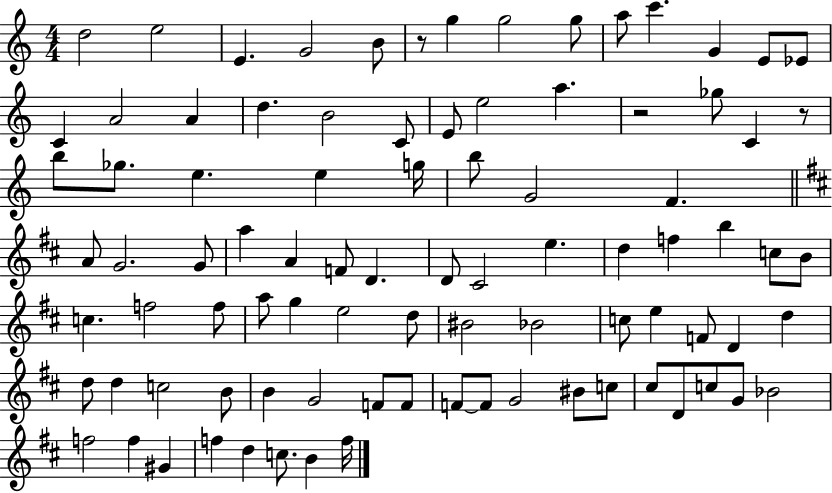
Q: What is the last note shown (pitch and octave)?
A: F5